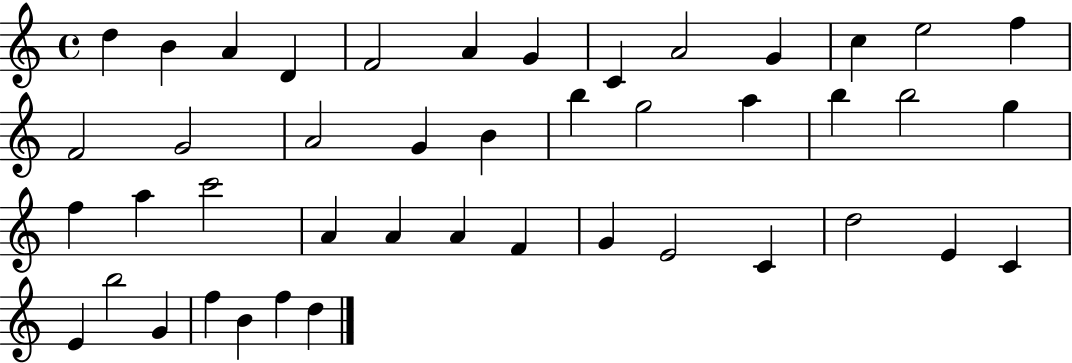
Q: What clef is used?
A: treble